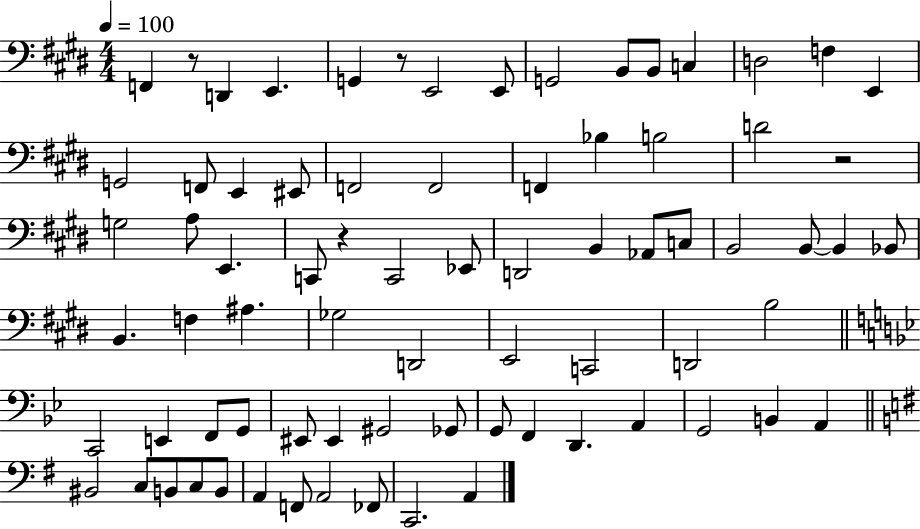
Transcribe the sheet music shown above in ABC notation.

X:1
T:
M:4/4
L:1/8
Q:1/4=100
K:E clef=bass
=F,,2 z =D,,2 E,,3 | =G,,2 z E,,4 E,, | =G,,4 B,, B,, =C,2 | =D,4 =F,2 E,,2 |
=G,,4 =F,, E,,2 ^E,, | =F,,4 =F,,4 | =F,,2 _B,2 =B,4 | =D4 z4 |
=G,4 A, E,,3 | =C,, z2 =C,,4 _E,, | =D,,4 B,,2 _A,, =C, | B,,4 B,,- B,,2 _B,, |
B,,3 =F,2 ^A,3 | _G,4 =D,,4 | E,,4 =C,,4 | =D,,4 B,4 ||
K:Bb clef=bass
C,,4 =E,,2 F,, G,, | ^E,, ^E,,2 ^G,,4 _G,, | G,, F,,2 D,,3 A,,2 | G,,4 =B,,2 A,,2 ||
K:G clef=bass
^B,,4 C, =B,, C, =B,, | A,,2 =F,, A,,4 _F,, | C,,6 A,,2 |]